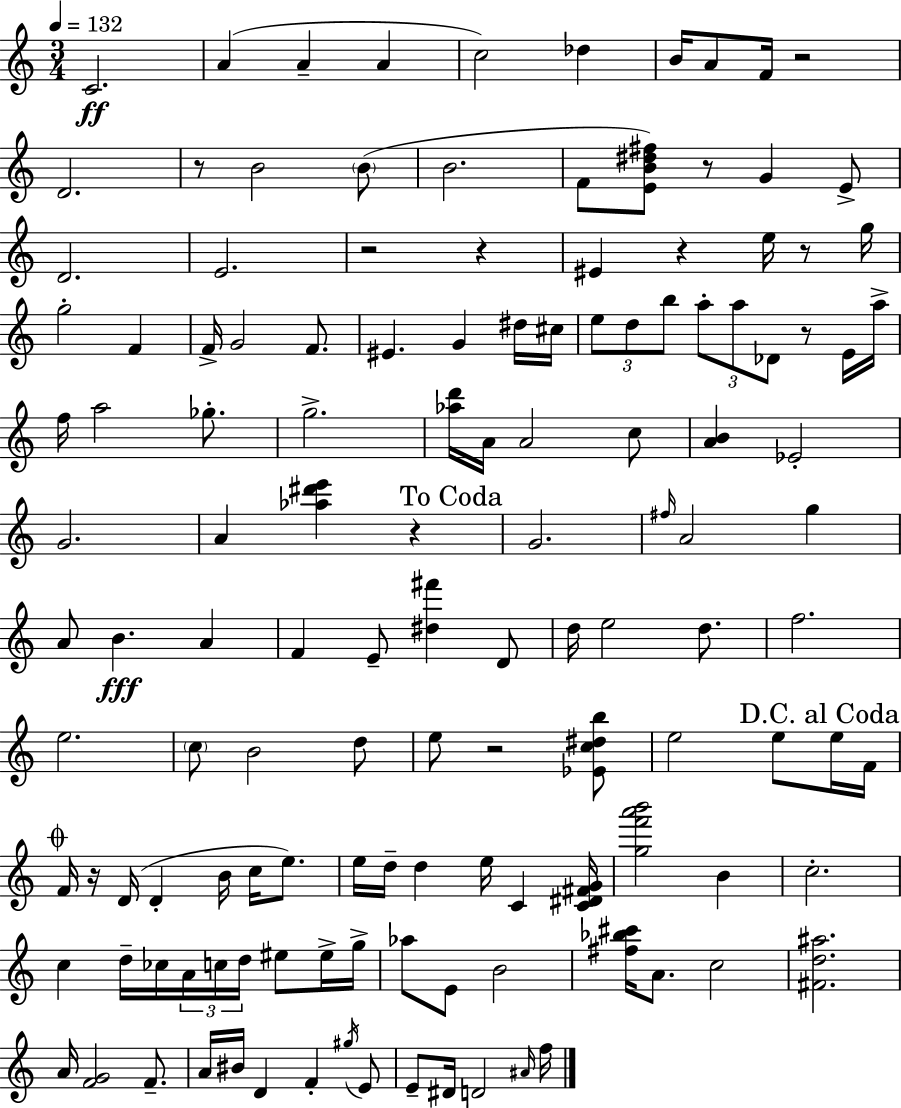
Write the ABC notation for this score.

X:1
T:
M:3/4
L:1/8
Q:1/4=132
K:Am
!ff!C6 | (A2 !tenuto!A2 A2 | c4) _d2 | B/2 A F/2 z4 |
D6 | z B4 (B | B6 | F [EB^d^f]) z G2 !accent!E |
D6 | E6 | z4 z2 | ^E2 z2 =e/2 z g/2 |
.g4 F2 | !accent!F/2 G4 F3/2 | ^E3 G2 ^d/2 ^c/2 | (3e d b (3.a a _D z E/2 !accent!a/2 |
f/2 a4 ._g3/2 | !accent!g6 | [_ad']/2 =A/2 =A4 c | [AB]2 ._E4 |
G6 | A2 [_a^d'e']2 z2 "^To Coda"| G6 | {^f/2} A4 g2 |
A !fff!B3 A2 | F2 !tenuto!E [^d^f']2 =D | d/2 e4 d3/2 | f6 |
e6 | c B4 d | e z4 [_Ec^db] | e4 e e/2 F/2 "^D.C. al Coda"|
!coda!F/2 z/2 (D/2 .D2 B/2 c/2 e3/2) | e/2 !tenuto!d/2 d2 e/2 C2 [C^D^FG]/2 | [gf'a'b']4 B2 | .c6 |
c2 !tenuto!d/2 _c/2 (3A/2 =c/2 d/2 ^e !accent!^e/2 !accent!g/2 | _a E B4 | [^f_b^c']/2 A3/2 =c4 | [^Fd^a]6 |
A/2 [FG]4 !tenuto!F3/2 | A/2 ^B/2 D2 .F2 {/^g/2} E | !tenuto!E ^D/2 =D4 {^A/2} f/2 |]